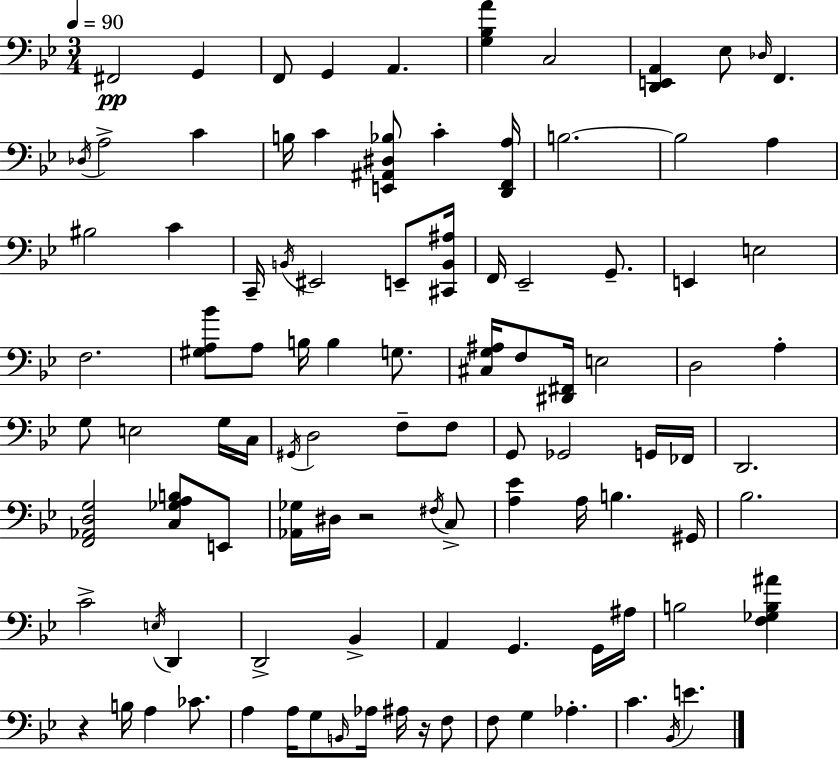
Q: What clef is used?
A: bass